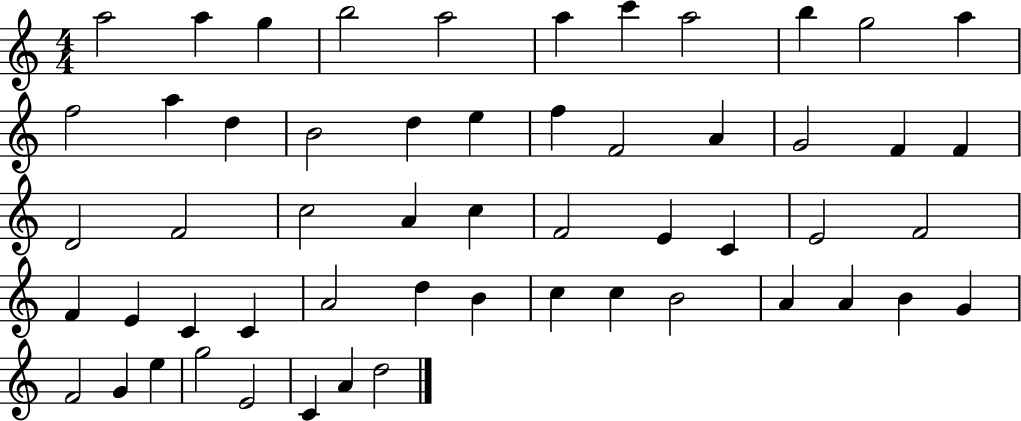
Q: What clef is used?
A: treble